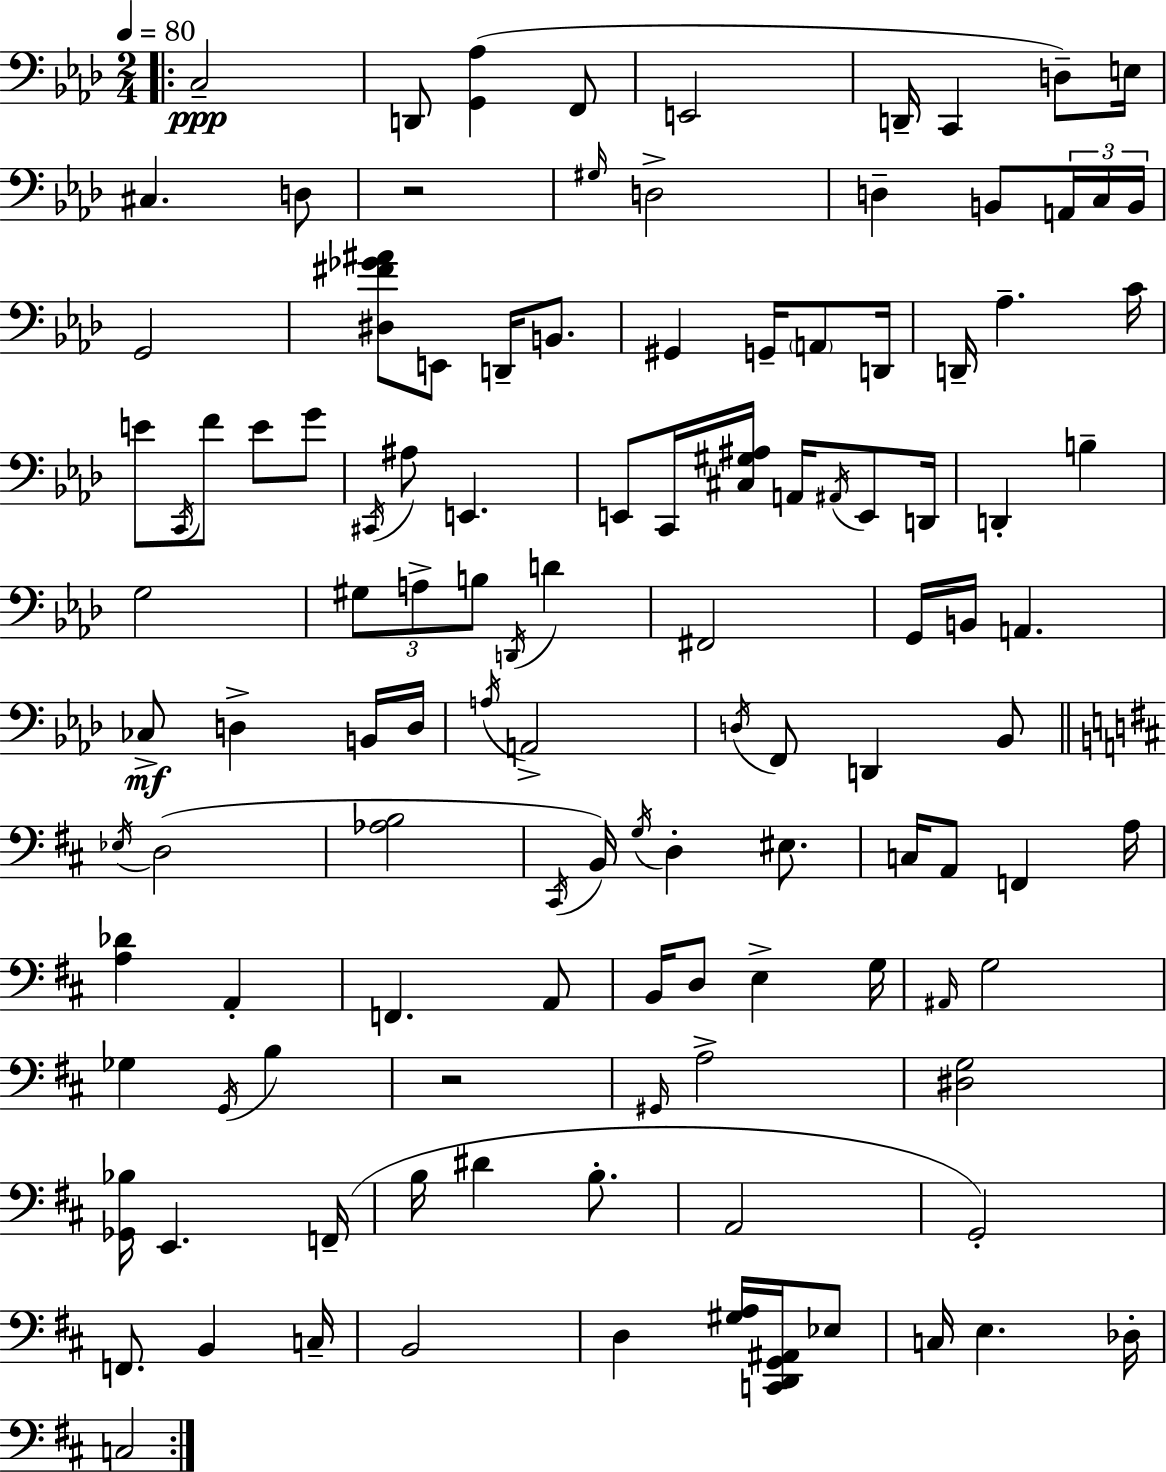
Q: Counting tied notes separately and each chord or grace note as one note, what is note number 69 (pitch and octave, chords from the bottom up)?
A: D3